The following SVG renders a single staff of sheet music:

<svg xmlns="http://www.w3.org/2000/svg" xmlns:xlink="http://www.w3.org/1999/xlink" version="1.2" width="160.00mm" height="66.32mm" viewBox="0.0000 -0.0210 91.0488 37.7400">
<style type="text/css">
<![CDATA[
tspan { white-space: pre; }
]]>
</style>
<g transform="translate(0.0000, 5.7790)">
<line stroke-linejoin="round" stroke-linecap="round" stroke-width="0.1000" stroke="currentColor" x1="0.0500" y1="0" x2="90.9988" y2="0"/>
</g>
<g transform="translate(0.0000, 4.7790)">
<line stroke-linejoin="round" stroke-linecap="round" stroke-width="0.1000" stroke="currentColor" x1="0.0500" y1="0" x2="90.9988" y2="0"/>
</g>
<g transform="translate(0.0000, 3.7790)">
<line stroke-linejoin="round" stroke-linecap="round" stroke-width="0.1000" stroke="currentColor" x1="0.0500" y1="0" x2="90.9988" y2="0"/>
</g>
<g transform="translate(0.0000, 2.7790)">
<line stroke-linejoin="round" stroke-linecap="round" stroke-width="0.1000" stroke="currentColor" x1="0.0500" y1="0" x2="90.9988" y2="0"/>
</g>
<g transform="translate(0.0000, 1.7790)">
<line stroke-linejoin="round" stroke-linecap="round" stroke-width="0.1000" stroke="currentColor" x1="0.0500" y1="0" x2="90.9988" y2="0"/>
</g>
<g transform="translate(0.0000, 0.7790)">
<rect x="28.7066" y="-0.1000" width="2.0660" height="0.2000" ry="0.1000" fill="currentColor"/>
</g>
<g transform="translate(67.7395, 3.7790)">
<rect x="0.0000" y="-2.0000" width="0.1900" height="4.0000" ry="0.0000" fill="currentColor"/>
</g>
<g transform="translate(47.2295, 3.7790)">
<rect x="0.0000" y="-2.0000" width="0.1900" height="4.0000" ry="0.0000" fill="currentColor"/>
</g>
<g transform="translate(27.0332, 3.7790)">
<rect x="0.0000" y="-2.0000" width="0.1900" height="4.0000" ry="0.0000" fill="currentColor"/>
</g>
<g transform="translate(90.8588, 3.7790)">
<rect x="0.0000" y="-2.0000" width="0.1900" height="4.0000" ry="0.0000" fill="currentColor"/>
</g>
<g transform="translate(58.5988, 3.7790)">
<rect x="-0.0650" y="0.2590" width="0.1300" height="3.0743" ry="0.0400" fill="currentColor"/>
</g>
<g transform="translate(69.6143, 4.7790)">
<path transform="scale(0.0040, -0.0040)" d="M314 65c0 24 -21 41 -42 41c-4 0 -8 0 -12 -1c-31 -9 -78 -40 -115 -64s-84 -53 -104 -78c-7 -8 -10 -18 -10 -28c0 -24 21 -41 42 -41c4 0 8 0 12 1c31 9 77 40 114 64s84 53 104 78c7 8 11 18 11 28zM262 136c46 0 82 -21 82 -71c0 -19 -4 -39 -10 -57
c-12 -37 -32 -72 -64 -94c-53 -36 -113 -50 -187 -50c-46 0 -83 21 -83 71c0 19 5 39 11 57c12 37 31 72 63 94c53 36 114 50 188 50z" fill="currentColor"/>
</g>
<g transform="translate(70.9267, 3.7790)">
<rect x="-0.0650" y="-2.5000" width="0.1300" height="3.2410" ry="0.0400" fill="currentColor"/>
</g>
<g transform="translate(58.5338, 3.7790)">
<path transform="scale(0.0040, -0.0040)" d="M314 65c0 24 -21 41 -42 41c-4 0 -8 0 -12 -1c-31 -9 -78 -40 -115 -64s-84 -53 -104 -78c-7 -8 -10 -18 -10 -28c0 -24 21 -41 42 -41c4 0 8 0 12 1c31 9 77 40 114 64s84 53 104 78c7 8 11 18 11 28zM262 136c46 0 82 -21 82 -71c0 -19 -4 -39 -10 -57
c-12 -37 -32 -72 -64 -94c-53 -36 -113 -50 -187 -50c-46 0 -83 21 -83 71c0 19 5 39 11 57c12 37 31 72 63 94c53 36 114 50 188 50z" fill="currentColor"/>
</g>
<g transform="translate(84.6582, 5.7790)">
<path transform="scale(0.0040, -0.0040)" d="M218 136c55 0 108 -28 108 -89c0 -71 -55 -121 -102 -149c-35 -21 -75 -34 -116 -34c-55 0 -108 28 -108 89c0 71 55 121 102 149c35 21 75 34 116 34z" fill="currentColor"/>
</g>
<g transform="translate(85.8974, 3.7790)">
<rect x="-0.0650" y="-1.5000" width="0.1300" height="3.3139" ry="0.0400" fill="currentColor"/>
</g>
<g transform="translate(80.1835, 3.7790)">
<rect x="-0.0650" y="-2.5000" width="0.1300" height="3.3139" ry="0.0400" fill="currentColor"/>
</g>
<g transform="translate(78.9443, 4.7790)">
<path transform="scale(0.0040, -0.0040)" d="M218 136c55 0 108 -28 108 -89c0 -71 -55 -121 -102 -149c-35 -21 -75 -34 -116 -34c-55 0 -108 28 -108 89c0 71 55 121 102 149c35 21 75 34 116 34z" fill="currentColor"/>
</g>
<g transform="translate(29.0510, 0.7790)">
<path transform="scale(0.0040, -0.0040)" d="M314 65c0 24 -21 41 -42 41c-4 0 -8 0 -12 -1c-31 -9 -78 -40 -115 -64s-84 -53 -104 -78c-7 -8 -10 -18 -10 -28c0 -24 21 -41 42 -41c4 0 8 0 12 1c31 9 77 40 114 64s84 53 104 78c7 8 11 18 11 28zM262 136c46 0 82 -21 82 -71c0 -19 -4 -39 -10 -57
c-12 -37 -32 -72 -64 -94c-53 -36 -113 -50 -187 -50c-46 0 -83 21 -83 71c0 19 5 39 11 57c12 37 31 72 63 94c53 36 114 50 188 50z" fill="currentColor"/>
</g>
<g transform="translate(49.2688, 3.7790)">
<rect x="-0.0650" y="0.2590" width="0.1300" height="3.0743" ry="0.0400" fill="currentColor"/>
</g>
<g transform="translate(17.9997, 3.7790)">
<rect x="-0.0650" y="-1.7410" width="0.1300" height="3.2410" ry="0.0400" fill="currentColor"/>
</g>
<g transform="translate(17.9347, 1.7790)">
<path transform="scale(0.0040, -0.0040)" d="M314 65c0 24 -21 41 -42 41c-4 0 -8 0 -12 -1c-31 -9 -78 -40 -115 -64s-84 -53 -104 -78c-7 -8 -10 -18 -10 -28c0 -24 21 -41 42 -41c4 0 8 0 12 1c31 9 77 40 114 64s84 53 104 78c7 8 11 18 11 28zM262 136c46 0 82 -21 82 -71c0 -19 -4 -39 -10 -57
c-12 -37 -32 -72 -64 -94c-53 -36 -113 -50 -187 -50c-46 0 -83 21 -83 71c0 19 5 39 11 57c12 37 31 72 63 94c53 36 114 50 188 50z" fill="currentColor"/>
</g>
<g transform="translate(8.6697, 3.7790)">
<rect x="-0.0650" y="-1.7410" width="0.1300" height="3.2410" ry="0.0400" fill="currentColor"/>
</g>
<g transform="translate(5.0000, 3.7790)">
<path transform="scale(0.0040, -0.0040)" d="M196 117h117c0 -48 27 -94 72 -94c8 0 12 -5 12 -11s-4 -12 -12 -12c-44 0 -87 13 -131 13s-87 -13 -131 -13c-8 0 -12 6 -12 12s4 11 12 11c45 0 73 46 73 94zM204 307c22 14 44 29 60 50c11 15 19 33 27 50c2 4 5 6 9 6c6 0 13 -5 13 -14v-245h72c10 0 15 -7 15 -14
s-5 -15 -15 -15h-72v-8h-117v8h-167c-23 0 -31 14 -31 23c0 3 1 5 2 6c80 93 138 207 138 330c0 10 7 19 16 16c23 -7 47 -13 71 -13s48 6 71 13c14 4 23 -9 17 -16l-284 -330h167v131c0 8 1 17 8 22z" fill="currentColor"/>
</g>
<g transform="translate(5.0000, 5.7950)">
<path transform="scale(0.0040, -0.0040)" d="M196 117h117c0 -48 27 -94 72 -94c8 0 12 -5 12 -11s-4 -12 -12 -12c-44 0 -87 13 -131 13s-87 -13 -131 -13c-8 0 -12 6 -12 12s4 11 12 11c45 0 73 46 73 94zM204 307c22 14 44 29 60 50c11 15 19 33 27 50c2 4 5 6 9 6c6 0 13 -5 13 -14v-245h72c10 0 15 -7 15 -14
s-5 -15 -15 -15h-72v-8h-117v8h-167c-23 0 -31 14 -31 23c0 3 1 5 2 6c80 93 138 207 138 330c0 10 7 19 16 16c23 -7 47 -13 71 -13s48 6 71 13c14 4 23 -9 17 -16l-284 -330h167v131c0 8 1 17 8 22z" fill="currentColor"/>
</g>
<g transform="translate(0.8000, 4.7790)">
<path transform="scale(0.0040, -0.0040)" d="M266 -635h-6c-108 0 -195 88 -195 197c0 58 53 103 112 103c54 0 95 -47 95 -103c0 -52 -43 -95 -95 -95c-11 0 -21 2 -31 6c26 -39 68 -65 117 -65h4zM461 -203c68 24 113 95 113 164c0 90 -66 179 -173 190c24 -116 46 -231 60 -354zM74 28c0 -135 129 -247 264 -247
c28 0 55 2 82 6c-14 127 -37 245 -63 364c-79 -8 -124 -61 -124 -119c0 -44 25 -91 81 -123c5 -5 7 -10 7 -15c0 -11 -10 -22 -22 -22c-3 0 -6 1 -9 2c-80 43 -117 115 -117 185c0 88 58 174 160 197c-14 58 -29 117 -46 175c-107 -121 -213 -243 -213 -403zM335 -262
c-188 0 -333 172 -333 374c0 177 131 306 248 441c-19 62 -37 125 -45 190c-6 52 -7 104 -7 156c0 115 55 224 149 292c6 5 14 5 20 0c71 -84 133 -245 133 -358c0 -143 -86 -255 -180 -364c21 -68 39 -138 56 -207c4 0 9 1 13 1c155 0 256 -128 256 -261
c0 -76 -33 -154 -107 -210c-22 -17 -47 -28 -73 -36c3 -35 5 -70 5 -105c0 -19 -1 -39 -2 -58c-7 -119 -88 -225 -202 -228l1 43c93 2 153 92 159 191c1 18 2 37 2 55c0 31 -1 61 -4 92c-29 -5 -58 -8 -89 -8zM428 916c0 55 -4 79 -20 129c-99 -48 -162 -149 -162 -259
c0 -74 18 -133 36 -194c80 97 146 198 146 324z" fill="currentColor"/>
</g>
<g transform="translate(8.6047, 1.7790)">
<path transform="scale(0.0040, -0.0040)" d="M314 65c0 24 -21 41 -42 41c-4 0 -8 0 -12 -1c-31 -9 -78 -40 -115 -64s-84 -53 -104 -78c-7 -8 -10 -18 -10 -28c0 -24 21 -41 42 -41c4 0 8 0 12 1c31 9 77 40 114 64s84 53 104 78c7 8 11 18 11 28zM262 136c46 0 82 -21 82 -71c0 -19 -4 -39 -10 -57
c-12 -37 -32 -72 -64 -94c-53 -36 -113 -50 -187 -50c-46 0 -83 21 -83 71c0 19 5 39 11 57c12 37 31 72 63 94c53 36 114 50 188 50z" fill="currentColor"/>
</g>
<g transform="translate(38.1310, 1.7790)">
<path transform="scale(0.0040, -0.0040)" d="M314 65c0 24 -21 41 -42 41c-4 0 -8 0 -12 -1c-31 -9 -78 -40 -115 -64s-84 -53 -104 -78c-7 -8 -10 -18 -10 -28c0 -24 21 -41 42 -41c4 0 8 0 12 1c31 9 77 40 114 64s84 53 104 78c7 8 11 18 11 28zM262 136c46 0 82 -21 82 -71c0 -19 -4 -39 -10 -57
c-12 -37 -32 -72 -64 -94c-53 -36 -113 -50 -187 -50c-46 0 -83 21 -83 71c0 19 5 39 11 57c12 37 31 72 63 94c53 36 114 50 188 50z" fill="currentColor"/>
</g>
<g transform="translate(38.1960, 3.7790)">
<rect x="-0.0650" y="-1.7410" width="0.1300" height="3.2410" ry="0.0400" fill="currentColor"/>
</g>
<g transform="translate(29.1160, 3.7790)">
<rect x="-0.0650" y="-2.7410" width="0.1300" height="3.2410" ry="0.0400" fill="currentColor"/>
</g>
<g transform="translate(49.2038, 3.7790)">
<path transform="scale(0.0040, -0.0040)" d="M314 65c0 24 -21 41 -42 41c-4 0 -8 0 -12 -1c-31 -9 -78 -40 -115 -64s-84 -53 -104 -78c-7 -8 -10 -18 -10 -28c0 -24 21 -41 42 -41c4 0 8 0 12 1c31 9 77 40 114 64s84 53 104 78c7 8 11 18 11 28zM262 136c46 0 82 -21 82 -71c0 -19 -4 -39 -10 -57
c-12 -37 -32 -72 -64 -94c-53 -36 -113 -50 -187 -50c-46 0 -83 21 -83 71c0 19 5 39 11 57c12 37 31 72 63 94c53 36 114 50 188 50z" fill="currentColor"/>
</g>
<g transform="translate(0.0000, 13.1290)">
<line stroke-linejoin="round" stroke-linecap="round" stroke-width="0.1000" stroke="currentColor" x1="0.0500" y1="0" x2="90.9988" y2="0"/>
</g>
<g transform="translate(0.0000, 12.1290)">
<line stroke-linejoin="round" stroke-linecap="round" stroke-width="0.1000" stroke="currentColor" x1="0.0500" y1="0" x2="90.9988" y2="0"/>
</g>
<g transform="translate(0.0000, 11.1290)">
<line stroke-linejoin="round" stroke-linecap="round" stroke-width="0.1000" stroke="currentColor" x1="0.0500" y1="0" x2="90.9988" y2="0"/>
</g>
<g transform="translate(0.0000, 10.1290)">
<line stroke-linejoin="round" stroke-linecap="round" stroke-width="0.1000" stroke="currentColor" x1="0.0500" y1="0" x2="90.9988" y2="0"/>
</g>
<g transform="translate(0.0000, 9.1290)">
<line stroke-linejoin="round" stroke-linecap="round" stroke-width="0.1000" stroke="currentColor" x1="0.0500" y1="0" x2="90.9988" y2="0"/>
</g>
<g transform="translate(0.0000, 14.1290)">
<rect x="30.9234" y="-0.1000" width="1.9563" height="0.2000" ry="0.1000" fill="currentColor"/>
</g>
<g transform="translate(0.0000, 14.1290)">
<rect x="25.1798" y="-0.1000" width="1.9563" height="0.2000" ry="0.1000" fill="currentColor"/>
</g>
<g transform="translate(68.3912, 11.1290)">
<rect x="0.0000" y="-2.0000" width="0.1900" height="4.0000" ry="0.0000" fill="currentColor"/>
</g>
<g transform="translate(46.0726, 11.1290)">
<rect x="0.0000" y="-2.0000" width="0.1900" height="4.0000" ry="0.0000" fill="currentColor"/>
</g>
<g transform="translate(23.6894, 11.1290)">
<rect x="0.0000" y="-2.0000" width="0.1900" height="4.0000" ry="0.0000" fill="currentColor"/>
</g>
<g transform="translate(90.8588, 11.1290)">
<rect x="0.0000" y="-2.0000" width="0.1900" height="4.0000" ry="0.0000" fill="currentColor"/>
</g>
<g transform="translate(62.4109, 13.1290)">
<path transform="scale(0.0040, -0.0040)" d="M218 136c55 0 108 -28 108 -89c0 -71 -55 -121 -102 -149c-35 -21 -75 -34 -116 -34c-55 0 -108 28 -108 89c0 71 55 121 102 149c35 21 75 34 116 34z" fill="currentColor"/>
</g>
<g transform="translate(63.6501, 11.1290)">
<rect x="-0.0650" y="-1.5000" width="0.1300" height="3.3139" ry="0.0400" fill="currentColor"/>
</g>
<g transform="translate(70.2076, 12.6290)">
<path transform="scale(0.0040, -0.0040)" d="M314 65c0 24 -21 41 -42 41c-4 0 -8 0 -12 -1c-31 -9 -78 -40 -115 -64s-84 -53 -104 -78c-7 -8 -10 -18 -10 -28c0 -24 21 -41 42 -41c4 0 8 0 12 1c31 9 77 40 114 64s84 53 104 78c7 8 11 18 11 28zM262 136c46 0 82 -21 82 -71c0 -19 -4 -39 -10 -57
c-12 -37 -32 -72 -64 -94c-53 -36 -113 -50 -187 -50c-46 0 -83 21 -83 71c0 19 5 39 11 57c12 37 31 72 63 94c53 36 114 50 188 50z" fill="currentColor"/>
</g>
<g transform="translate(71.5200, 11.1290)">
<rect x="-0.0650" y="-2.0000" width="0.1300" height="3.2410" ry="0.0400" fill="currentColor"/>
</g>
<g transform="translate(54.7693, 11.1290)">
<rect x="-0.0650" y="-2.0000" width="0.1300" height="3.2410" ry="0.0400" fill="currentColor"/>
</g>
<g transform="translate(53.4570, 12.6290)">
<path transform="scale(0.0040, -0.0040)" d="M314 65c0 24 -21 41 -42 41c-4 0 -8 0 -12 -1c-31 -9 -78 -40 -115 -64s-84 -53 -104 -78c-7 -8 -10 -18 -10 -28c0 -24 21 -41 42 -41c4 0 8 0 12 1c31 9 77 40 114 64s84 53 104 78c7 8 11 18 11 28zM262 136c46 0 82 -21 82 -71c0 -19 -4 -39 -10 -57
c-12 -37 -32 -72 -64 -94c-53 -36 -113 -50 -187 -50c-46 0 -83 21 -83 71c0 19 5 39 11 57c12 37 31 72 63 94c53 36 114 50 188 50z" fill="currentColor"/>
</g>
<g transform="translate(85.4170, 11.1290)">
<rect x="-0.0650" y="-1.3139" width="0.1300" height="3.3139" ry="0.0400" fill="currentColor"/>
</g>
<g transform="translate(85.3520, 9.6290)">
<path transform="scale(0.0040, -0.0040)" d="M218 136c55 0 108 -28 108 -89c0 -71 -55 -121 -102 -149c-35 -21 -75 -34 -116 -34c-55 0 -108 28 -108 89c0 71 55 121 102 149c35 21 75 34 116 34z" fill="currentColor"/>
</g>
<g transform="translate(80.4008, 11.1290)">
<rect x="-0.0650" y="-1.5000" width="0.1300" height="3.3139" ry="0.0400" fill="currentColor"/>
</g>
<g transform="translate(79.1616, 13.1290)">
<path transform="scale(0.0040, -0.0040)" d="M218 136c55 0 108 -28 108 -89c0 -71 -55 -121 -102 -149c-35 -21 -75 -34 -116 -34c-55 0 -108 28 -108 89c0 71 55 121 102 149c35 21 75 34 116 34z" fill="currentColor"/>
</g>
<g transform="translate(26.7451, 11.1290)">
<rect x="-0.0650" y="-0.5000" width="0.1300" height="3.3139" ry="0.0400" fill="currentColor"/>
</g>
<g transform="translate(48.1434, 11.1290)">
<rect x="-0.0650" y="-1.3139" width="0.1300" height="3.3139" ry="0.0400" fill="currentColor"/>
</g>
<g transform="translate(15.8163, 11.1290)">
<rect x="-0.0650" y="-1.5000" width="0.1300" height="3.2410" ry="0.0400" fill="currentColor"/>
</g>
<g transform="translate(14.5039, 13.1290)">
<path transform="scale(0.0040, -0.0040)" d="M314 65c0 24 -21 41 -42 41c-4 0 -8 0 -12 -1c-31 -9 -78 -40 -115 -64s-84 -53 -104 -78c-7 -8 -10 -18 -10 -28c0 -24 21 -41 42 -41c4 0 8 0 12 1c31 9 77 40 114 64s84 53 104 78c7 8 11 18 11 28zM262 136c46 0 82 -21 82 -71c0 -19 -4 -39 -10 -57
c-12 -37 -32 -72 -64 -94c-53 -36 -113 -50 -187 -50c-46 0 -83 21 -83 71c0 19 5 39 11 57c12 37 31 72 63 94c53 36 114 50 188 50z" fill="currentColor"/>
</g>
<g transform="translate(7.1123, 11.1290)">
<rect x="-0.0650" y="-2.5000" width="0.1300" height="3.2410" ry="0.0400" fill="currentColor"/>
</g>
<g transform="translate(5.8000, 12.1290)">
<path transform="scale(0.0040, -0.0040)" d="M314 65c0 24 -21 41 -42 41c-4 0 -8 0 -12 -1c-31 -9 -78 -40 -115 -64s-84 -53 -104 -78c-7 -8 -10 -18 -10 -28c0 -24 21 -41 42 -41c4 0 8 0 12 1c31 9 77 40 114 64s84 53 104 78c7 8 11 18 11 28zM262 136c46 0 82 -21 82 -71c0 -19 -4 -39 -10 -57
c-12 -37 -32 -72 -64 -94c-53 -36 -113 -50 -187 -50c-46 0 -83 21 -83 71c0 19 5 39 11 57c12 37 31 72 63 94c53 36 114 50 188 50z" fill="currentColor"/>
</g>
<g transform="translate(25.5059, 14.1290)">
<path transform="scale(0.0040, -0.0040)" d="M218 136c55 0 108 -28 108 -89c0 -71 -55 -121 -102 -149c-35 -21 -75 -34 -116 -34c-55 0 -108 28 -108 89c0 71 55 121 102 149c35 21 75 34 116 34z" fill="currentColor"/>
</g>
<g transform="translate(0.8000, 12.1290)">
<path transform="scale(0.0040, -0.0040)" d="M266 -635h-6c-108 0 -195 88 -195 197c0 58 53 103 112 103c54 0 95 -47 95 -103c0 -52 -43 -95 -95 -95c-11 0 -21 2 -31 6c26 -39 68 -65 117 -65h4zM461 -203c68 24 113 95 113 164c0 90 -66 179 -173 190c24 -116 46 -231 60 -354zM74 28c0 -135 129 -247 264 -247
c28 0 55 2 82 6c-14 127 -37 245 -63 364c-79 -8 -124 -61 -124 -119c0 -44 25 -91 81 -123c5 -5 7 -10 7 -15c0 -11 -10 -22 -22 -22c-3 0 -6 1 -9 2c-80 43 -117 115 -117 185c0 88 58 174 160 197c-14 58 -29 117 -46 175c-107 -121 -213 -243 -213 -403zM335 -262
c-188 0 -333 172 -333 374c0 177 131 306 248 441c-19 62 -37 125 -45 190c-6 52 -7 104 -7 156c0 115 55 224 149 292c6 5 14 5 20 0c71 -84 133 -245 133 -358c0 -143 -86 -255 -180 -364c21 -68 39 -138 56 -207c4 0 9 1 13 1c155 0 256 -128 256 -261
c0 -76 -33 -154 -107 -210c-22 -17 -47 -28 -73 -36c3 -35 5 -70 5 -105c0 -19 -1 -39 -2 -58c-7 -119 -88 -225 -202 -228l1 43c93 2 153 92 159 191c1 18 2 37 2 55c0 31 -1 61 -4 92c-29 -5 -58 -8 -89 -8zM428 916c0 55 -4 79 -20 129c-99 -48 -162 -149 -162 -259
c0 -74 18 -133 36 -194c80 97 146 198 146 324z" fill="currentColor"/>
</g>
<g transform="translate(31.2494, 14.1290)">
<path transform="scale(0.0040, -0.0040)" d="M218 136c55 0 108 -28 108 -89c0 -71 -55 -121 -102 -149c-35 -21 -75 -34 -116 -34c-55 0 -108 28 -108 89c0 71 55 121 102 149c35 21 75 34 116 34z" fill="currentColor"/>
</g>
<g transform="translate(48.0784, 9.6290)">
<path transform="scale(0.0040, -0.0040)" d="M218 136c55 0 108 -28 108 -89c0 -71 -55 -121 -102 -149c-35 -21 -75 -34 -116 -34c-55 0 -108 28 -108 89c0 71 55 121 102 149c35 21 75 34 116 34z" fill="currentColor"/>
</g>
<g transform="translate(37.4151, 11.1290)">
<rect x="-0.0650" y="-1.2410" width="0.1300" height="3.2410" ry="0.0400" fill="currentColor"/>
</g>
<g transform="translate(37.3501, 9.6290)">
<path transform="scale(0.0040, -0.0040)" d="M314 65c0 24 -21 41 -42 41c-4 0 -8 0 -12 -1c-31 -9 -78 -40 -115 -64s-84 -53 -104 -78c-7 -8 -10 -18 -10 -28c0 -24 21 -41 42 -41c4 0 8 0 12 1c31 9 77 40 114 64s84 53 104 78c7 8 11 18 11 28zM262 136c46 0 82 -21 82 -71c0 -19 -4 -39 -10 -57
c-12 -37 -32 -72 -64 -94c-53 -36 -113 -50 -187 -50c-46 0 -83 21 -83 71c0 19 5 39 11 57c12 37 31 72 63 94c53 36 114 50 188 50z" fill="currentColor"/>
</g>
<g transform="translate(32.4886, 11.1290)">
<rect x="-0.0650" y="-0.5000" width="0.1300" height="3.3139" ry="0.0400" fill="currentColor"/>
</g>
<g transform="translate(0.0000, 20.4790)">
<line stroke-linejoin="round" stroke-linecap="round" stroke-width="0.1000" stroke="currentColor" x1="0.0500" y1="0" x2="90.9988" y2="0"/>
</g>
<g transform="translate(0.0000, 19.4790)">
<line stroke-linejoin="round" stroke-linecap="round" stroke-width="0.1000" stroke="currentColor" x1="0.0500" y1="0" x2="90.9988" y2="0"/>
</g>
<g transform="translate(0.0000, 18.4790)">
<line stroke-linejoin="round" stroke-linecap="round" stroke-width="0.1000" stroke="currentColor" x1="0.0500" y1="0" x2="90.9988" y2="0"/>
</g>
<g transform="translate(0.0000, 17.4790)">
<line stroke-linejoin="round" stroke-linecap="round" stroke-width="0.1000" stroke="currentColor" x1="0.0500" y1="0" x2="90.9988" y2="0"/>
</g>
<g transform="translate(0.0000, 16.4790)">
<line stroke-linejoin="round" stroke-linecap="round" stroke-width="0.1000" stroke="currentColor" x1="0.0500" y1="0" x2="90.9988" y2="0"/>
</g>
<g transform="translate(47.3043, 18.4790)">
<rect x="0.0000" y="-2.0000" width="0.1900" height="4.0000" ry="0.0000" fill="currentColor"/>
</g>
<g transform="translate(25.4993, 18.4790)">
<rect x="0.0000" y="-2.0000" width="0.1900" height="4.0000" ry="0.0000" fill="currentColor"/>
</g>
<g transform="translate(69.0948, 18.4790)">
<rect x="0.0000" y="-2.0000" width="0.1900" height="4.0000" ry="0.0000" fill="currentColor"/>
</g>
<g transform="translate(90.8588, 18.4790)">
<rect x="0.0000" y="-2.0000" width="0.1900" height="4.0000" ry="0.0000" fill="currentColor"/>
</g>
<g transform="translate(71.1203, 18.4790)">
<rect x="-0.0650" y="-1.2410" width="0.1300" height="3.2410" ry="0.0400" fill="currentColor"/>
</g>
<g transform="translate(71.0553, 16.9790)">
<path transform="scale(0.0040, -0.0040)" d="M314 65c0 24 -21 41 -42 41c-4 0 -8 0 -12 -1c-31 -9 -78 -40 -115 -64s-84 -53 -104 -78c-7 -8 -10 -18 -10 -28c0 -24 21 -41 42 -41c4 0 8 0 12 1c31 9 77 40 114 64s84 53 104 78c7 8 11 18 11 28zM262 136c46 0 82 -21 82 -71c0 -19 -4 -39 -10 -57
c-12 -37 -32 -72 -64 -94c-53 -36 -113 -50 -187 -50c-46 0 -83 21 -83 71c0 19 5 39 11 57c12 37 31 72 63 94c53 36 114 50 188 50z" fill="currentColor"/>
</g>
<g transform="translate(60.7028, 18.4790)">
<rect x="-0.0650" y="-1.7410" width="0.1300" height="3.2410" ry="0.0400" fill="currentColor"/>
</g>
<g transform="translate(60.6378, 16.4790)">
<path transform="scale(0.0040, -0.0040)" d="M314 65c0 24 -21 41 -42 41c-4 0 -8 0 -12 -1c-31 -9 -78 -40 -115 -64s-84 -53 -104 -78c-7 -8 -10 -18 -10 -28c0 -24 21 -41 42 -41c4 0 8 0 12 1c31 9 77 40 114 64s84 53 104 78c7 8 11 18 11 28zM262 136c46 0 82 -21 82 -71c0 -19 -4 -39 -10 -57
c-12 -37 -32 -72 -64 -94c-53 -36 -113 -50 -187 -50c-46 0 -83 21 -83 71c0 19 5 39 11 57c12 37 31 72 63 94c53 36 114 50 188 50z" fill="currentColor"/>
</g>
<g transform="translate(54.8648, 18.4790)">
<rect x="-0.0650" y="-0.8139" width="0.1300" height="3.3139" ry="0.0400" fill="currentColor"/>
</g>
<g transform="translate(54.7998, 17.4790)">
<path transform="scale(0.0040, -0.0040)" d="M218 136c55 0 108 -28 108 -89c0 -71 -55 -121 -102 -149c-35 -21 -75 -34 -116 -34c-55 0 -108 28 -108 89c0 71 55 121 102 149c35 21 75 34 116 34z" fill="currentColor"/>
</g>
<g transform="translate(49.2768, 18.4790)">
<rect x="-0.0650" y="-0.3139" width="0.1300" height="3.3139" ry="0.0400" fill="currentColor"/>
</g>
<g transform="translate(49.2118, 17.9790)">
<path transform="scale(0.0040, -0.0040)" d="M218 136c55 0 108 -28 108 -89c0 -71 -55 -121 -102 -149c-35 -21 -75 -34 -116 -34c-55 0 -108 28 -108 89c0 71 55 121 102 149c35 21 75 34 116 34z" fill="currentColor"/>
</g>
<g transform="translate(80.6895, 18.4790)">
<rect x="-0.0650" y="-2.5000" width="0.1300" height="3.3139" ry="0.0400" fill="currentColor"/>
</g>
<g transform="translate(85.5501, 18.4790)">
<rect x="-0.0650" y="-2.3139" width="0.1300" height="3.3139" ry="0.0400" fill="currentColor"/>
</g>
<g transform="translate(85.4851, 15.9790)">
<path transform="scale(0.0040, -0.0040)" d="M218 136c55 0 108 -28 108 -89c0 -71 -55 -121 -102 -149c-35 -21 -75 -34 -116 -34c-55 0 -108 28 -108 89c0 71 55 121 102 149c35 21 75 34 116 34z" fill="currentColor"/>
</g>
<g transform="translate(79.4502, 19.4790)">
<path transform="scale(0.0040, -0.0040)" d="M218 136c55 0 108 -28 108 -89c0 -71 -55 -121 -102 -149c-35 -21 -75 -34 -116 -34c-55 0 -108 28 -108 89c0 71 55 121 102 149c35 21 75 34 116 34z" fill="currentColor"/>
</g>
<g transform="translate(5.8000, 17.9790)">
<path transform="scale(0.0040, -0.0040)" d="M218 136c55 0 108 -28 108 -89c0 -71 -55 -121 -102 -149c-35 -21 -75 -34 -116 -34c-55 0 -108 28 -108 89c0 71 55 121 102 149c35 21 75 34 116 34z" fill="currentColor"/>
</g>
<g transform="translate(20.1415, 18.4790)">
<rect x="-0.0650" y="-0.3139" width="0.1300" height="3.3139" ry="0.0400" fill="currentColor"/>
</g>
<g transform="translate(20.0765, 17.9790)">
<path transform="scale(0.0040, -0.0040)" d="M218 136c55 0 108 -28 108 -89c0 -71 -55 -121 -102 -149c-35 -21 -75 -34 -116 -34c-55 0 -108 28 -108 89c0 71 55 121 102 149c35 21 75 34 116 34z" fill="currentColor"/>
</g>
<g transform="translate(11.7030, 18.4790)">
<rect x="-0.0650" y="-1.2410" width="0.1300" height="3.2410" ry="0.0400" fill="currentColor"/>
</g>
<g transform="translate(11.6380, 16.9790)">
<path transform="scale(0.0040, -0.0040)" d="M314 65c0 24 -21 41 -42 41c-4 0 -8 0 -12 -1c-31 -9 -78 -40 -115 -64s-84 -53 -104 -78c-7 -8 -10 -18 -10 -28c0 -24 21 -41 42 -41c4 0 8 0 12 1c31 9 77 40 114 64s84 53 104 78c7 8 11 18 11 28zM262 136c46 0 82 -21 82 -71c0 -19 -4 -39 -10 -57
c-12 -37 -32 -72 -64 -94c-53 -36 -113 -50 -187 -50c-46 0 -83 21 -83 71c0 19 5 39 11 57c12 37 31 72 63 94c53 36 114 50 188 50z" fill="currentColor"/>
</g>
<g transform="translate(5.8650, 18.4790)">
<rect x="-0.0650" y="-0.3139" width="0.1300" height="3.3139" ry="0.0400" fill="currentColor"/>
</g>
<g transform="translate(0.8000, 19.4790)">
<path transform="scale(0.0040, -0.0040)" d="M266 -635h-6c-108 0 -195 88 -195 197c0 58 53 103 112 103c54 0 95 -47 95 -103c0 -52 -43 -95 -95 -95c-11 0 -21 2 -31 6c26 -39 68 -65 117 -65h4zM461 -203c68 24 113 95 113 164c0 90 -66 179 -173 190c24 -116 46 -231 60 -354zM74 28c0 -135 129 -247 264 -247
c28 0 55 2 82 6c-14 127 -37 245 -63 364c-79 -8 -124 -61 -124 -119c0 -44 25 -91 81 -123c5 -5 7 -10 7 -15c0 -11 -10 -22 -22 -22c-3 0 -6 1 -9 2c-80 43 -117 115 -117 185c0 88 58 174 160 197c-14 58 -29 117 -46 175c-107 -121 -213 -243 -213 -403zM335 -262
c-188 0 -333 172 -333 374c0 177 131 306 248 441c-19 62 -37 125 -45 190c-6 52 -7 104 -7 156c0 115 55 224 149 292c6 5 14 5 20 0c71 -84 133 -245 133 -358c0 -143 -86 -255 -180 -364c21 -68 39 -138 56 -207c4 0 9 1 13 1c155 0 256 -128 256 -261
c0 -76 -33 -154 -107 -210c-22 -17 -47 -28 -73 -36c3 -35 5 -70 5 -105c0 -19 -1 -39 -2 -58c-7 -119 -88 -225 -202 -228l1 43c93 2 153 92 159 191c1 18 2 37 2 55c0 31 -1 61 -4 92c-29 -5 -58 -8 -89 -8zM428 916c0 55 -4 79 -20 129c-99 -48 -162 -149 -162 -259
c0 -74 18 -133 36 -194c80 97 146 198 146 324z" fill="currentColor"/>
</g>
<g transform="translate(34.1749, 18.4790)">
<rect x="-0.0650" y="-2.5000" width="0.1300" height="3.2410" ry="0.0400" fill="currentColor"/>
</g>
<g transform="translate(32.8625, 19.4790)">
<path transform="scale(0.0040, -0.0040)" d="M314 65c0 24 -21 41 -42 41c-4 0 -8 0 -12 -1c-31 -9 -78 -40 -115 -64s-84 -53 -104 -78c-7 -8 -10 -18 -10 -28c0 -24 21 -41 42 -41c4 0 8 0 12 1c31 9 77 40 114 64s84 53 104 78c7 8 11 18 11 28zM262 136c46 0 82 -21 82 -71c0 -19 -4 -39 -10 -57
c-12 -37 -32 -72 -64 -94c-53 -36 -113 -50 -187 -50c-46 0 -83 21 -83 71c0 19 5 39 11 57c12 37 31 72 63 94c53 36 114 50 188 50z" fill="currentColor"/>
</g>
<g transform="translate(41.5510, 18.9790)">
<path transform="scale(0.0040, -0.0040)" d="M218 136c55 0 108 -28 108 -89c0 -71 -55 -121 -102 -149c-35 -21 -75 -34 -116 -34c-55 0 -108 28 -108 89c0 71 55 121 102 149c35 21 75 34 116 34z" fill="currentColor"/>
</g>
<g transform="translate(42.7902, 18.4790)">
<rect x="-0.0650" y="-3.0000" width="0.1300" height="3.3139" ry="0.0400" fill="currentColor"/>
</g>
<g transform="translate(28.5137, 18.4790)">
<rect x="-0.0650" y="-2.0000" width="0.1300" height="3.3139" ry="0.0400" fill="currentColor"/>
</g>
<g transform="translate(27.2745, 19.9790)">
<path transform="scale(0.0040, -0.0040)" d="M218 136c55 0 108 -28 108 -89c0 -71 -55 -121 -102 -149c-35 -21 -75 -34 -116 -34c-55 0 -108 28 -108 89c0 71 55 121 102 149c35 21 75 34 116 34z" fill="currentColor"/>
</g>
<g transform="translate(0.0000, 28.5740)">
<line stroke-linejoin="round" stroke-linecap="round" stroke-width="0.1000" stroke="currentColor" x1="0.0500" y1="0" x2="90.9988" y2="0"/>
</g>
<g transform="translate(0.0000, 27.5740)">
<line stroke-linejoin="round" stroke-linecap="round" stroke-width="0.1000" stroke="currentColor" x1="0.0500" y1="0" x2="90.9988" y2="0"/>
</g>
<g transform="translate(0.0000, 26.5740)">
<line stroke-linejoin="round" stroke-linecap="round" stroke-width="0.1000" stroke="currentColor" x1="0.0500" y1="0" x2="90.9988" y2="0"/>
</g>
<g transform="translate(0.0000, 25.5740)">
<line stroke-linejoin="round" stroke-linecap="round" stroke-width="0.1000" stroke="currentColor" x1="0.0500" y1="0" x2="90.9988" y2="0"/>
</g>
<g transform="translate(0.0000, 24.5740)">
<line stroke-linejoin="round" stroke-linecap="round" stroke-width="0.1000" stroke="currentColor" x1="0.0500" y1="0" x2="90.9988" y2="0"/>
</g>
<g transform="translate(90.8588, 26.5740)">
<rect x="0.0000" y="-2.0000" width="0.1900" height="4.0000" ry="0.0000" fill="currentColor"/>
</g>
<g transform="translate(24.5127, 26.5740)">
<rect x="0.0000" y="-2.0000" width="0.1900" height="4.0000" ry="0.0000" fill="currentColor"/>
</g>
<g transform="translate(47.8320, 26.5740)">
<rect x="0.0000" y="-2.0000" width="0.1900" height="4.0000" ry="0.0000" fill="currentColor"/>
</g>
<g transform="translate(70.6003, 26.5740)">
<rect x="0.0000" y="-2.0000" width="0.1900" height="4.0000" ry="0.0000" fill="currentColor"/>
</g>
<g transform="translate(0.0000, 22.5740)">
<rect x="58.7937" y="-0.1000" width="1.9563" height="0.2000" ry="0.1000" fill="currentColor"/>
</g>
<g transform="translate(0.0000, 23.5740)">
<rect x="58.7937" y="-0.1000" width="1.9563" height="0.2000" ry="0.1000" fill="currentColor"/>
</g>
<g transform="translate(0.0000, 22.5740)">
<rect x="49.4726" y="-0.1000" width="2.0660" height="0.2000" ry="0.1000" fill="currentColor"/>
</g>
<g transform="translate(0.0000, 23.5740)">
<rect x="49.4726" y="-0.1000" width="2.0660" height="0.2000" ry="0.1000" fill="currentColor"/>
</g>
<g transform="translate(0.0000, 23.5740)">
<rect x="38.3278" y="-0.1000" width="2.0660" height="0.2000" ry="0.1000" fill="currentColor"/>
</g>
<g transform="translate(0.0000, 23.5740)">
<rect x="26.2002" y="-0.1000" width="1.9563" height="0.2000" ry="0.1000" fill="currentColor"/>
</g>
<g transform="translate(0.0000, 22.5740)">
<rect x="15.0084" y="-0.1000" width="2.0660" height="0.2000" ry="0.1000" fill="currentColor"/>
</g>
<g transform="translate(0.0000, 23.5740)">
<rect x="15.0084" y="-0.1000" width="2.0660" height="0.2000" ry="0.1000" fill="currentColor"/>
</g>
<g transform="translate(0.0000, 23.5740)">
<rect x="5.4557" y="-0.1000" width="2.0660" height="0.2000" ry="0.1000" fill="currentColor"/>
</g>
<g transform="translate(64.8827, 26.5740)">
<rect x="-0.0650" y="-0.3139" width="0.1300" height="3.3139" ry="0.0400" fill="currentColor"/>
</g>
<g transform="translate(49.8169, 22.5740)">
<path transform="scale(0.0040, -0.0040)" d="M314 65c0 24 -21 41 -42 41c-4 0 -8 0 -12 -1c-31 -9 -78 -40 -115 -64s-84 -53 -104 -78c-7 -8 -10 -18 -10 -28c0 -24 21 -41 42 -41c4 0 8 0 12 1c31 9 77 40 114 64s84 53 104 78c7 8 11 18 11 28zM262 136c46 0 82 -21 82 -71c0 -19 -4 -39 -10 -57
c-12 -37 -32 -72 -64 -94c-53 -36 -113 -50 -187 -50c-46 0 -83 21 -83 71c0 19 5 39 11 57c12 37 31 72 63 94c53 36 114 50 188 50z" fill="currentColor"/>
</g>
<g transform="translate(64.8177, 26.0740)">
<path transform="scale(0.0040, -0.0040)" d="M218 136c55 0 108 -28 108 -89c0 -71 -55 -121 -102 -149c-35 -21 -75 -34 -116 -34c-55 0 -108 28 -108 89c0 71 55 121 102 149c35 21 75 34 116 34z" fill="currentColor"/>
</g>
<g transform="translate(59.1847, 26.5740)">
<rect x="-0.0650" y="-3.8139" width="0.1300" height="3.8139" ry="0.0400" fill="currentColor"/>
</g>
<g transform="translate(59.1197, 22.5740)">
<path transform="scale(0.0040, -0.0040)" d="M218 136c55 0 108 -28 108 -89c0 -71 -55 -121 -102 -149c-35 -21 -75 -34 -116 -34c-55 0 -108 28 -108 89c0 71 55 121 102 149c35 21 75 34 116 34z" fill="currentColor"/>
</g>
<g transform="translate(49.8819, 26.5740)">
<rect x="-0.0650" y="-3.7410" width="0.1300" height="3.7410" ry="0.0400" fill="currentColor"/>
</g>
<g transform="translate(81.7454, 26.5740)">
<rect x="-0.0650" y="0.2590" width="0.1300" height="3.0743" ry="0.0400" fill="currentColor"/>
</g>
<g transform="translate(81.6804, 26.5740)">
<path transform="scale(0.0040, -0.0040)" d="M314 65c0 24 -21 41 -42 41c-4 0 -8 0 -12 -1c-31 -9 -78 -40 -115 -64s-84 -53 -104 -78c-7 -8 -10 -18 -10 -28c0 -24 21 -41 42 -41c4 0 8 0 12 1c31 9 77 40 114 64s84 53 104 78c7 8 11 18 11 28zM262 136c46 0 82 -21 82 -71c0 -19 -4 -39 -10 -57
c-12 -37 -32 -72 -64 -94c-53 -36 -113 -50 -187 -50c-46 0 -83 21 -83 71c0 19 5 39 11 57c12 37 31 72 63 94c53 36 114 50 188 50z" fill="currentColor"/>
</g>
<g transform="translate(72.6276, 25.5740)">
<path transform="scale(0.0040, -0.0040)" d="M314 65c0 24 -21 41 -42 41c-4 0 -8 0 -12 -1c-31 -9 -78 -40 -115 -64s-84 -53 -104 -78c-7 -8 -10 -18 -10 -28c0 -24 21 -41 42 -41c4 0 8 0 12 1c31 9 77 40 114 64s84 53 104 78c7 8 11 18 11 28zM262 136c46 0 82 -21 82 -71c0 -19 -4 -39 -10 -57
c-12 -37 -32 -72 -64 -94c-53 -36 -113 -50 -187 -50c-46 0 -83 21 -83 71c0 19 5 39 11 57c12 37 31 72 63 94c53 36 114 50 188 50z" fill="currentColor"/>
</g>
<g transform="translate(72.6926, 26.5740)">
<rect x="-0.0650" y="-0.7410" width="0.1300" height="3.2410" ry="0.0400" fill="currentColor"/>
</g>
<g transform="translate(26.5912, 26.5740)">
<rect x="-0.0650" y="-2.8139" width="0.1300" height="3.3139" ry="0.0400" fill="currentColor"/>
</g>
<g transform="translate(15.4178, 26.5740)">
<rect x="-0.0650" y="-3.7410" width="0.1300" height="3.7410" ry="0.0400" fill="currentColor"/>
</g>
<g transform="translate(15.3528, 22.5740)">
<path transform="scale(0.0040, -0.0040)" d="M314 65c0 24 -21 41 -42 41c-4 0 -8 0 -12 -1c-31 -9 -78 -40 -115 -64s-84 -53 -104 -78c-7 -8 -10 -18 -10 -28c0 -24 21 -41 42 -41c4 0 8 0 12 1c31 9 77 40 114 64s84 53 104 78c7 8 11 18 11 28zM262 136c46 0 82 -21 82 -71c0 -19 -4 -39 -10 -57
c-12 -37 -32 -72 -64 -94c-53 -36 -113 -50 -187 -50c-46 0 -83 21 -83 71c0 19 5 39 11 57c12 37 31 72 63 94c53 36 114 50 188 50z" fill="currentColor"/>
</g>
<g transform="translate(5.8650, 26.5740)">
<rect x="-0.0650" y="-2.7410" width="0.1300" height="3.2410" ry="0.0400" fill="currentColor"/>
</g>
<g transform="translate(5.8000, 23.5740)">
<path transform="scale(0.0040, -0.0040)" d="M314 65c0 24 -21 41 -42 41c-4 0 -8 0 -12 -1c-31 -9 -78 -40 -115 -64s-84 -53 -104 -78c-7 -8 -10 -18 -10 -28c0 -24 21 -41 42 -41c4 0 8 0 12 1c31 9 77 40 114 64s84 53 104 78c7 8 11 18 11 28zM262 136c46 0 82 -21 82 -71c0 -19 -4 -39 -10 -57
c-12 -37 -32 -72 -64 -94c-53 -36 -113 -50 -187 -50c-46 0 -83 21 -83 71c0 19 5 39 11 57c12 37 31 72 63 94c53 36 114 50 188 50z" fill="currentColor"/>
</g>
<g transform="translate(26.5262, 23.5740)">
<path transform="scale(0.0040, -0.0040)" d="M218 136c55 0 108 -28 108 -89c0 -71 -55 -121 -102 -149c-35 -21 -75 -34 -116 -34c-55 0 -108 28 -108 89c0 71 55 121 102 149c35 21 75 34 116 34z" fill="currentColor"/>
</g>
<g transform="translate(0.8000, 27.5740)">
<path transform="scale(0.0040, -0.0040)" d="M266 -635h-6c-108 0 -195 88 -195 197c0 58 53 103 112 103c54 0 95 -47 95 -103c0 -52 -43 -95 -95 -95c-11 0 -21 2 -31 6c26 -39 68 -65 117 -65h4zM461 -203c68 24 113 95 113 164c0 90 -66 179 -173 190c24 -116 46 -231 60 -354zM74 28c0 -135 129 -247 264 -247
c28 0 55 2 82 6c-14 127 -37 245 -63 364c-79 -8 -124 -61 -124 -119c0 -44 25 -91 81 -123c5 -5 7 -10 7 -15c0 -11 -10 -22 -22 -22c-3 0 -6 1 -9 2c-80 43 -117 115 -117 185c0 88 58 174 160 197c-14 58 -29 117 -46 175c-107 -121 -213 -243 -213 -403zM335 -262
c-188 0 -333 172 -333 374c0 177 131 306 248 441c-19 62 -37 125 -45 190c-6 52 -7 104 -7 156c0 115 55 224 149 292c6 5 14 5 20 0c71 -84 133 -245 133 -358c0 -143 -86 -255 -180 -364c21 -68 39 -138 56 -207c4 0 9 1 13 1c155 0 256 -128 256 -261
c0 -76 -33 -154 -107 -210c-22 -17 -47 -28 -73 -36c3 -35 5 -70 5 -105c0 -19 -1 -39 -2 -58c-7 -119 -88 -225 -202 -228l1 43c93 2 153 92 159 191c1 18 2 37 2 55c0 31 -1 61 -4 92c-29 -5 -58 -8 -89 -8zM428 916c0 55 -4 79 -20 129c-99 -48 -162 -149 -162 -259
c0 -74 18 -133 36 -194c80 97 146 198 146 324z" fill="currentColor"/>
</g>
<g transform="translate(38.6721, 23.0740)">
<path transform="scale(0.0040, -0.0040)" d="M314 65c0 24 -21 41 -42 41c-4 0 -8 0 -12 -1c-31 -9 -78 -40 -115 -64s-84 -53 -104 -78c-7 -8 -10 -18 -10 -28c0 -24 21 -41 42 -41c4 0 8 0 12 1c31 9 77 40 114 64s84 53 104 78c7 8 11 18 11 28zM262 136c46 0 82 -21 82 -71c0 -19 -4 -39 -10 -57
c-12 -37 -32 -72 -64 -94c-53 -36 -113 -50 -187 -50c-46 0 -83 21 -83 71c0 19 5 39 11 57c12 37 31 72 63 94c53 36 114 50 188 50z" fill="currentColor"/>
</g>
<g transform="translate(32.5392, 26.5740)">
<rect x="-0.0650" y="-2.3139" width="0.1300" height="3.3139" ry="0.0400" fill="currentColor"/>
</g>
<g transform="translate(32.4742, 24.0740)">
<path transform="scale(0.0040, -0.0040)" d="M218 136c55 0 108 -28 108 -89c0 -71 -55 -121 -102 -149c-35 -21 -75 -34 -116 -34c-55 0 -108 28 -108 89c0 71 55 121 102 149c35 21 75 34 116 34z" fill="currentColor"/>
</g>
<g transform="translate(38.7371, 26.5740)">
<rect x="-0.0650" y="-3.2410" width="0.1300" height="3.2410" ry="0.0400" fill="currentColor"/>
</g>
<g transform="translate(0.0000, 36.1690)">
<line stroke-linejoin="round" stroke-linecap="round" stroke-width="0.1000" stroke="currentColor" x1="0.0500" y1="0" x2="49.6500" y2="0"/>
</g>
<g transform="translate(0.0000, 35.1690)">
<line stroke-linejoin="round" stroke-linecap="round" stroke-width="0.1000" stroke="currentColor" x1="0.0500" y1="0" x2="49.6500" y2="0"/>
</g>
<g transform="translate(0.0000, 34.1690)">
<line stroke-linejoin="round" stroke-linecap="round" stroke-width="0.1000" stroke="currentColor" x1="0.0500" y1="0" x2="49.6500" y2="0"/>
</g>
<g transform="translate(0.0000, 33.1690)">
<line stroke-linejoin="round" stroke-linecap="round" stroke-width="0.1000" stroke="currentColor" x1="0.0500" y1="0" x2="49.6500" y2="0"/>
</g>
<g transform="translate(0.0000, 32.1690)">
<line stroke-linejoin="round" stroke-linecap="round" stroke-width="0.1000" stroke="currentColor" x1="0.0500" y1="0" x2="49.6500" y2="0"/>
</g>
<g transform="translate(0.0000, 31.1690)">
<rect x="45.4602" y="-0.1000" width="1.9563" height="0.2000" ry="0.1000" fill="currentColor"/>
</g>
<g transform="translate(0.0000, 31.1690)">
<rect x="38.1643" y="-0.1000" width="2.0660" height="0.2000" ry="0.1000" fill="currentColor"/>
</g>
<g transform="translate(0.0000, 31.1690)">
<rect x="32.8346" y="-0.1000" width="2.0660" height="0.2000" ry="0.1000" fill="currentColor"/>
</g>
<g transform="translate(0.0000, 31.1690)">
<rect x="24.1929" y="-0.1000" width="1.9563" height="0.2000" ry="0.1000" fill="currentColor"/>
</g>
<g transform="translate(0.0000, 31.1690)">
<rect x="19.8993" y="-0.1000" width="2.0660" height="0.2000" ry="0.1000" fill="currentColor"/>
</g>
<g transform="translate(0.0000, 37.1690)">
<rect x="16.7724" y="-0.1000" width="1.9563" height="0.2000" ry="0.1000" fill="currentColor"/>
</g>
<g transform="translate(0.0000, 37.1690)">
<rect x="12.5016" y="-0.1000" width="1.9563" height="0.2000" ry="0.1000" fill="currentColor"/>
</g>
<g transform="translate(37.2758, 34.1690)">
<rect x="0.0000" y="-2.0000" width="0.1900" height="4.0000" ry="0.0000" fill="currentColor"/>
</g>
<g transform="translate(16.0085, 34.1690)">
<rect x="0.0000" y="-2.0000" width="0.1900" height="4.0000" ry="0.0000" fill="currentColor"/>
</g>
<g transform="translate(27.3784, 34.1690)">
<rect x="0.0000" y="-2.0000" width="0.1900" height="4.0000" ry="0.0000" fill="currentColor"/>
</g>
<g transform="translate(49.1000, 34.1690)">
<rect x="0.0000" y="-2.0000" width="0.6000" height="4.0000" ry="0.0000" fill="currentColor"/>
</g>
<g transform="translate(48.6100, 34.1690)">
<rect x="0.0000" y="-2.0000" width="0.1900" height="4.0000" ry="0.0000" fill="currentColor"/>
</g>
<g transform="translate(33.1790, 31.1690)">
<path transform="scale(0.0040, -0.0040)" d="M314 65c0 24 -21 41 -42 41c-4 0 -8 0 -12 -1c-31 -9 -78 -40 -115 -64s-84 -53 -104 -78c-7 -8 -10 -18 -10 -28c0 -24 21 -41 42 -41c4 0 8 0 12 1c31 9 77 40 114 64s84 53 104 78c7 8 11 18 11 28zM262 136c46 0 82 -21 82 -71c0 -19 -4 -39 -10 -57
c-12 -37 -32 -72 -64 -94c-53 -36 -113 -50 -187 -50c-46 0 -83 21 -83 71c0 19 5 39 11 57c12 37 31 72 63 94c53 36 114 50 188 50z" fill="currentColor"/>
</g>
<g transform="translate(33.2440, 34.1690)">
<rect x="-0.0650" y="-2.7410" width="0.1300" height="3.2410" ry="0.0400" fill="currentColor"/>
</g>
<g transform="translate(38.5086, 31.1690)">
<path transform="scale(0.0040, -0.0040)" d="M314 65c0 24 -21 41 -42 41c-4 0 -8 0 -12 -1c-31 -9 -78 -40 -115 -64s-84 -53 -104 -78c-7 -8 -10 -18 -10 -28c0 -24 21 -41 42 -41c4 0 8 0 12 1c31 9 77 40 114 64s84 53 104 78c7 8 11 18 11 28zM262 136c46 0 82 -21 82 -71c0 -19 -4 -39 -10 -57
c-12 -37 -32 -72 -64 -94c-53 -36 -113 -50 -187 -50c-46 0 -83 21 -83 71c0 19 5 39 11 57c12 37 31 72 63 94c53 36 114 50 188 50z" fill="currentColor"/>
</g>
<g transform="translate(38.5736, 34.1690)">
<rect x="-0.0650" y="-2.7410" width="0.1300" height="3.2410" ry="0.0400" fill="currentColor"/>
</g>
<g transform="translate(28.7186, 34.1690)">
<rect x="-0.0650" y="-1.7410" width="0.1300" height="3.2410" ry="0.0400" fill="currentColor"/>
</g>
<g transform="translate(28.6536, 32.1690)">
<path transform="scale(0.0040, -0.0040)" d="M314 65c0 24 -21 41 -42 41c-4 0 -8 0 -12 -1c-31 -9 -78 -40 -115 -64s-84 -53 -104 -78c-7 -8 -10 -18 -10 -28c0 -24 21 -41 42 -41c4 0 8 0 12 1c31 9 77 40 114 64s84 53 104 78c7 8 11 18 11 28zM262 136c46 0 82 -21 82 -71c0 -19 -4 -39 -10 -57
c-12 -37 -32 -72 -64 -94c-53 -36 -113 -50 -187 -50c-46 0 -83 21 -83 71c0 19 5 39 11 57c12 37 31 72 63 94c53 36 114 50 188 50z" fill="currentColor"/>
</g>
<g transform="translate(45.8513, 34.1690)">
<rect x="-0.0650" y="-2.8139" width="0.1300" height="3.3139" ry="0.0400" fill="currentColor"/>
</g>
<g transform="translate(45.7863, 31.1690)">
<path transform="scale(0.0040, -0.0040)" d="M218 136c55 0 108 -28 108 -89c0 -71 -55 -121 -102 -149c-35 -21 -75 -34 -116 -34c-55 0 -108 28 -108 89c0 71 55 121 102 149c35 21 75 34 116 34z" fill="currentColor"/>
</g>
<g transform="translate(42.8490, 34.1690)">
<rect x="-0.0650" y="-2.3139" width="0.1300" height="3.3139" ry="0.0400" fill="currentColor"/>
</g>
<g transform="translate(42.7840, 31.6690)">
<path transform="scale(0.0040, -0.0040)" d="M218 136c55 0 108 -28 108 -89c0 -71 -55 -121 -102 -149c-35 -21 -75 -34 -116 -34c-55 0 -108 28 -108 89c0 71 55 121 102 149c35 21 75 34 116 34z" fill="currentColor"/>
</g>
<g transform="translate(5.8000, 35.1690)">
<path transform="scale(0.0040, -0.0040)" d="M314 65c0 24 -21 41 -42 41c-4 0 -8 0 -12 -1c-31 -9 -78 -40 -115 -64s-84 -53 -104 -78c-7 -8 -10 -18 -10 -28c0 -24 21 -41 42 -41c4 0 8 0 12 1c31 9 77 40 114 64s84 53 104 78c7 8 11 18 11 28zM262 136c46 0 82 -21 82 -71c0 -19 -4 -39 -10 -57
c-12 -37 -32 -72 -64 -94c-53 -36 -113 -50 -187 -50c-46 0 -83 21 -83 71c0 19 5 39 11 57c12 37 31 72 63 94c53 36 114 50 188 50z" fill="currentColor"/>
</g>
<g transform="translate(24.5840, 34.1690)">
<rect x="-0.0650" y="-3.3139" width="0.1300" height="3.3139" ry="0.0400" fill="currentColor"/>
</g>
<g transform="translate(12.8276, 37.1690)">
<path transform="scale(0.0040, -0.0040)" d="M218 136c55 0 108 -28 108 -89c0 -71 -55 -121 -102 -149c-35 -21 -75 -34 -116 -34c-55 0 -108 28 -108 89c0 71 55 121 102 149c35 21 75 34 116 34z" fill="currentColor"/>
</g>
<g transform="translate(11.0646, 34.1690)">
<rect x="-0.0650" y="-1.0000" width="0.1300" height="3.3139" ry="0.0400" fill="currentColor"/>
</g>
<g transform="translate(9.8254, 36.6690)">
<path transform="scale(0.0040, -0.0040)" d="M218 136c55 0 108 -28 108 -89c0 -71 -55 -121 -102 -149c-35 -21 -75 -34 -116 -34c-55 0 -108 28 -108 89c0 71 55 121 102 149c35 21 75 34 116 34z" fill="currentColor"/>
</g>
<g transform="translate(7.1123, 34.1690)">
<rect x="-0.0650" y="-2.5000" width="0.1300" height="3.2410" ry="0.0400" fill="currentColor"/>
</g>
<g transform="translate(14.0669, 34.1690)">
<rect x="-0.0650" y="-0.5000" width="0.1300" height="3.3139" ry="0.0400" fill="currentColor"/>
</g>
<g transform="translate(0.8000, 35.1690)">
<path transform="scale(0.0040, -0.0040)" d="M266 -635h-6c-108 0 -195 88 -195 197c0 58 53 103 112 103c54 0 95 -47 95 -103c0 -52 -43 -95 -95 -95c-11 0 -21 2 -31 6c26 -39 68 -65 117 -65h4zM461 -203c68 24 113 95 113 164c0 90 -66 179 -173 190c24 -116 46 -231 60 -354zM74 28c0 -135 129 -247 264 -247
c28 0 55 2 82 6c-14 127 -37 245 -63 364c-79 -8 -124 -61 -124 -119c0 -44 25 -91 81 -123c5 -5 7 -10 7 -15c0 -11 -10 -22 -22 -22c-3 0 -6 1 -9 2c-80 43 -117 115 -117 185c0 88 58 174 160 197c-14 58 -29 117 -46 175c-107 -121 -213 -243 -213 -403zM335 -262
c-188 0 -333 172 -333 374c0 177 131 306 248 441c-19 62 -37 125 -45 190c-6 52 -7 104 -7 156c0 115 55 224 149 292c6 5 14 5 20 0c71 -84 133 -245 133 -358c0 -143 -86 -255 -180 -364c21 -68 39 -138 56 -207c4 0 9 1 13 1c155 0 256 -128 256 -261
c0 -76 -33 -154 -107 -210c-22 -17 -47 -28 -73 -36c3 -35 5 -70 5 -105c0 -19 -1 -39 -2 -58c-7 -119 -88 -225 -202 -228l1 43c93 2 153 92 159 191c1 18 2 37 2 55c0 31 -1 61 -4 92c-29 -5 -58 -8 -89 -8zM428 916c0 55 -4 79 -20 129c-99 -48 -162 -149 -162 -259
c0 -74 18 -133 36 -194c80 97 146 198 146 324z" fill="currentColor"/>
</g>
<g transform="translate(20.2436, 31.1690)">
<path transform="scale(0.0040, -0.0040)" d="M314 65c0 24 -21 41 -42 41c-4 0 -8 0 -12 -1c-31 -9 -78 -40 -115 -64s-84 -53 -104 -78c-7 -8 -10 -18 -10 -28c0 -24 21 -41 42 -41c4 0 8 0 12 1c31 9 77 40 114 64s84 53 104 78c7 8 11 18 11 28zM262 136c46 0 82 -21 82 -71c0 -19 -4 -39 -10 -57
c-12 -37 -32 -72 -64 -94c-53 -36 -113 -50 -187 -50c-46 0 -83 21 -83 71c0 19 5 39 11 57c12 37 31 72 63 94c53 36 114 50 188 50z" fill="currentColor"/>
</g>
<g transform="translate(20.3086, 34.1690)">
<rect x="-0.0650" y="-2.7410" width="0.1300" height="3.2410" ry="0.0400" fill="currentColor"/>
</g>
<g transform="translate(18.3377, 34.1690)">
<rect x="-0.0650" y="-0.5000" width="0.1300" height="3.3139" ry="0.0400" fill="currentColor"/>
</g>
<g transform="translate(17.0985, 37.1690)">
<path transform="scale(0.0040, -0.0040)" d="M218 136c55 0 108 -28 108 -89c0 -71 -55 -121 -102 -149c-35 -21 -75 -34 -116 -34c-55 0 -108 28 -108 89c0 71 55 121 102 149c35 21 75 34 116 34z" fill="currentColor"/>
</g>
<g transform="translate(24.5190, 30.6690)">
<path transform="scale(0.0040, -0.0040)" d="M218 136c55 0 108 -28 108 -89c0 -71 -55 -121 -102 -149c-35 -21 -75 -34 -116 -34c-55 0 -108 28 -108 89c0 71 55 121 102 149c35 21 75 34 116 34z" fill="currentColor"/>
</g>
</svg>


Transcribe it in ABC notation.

X:1
T:
M:4/4
L:1/8
K:C
f4 f4 | a4 f4 | B4 B4 | G4 G2 E2 |
G4 E4 | C2 C2 e4 | e2 F4 E2 | F4 E2 e2 |
c2 e4 c2 | F2 G4 A2 | c2 d2 f4 | e4 G2 g2 |
a4 c'4 | a2 g2 b4 | c'4 c'2 c2 | d4 B4 |
G4 D2 C2 | C2 a4 b2 | f4 a4 | a4 g2 a2 |]